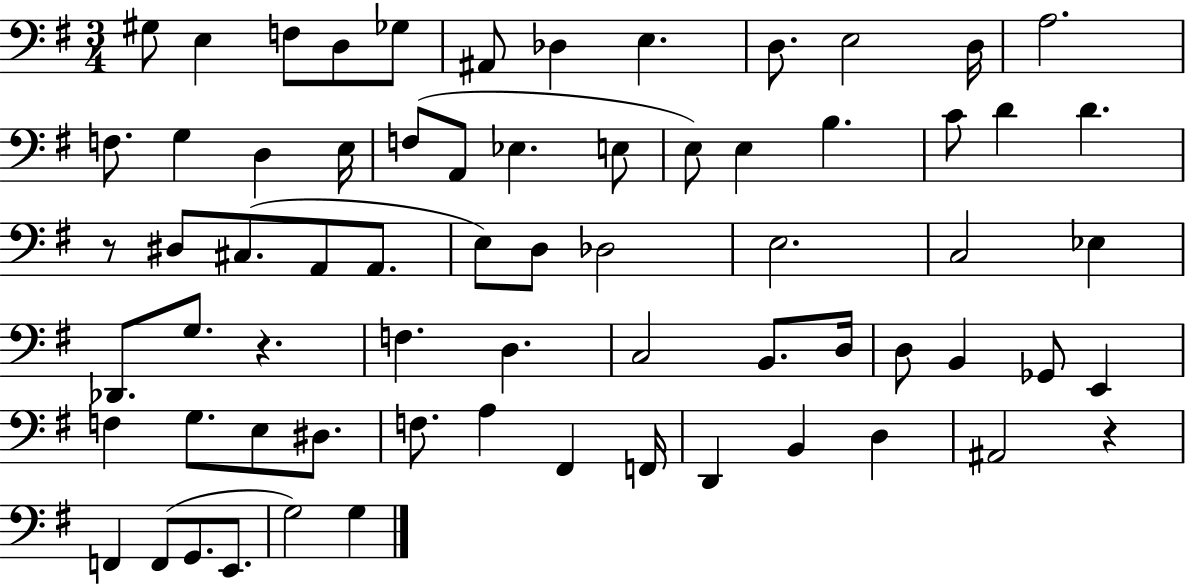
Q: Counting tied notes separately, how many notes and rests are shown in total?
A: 68